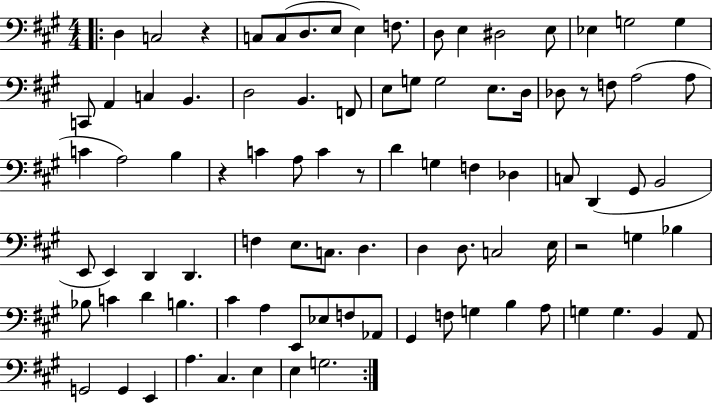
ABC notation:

X:1
T:
M:4/4
L:1/8
K:A clef=bass
|: D,2 =C,4 z2 | =C, (=C, D,3/2 E, E,2) =F,3/2 | D, E,2 ^D,4 E, | _E,2 =G,4 =G,2 |
=C,, A,,2 =C,2 B,,3 | D,4 B,,3 =F,, | E, =G, =G,4 E,3/2 D,/2 | _D, z =F, (A,4 A, |
=C2 A,4) B,2 | z2 =C2 A, =C2 z | D2 =G,2 =F,2 _D,2 | =C, (D,,2 G,, B,,4 |
E,, E,,2) D,,2 D,,3 | =F,2 E,3/2 =C,3/2 D,3 | D,2 D,3/2 =C,4 E,/2 | z4 =G,2 _B,2 |
_B, =C2 D2 =B,3 | C2 A,2 E,, _E, =F, _A,, | G,,2 =F, =G,2 B,2 A, | =G,2 =G,3 B,,2 A,, |
=G,,4 =G,,2 E,,2 | A,3 C,3 E,2 | E,2 =G,6 :|